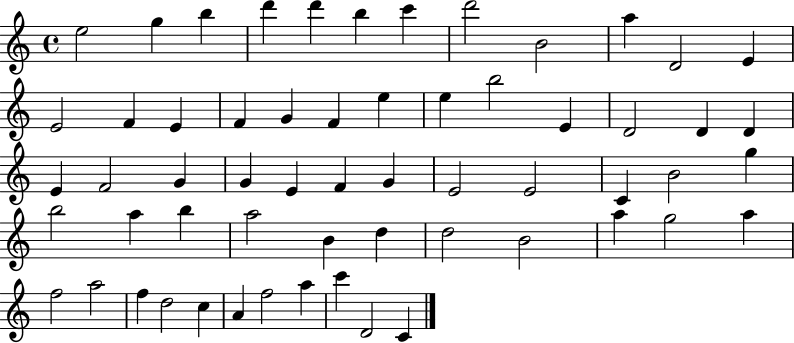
E5/h G5/q B5/q D6/q D6/q B5/q C6/q D6/h B4/h A5/q D4/h E4/q E4/h F4/q E4/q F4/q G4/q F4/q E5/q E5/q B5/h E4/q D4/h D4/q D4/q E4/q F4/h G4/q G4/q E4/q F4/q G4/q E4/h E4/h C4/q B4/h G5/q B5/h A5/q B5/q A5/h B4/q D5/q D5/h B4/h A5/q G5/h A5/q F5/h A5/h F5/q D5/h C5/q A4/q F5/h A5/q C6/q D4/h C4/q